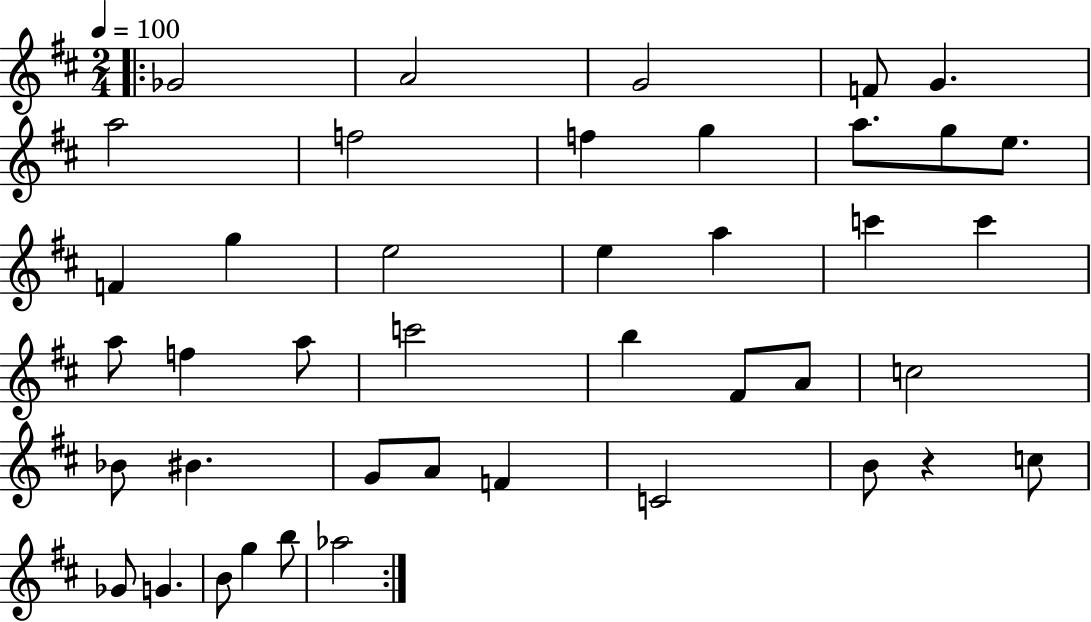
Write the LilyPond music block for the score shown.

{
  \clef treble
  \numericTimeSignature
  \time 2/4
  \key d \major
  \tempo 4 = 100
  \repeat volta 2 { \bar ".|:" ges'2 | a'2 | g'2 | f'8 g'4. | \break a''2 | f''2 | f''4 g''4 | a''8. g''8 e''8. | \break f'4 g''4 | e''2 | e''4 a''4 | c'''4 c'''4 | \break a''8 f''4 a''8 | c'''2 | b''4 fis'8 a'8 | c''2 | \break bes'8 bis'4. | g'8 a'8 f'4 | c'2 | b'8 r4 c''8 | \break ges'8 g'4. | b'8 g''4 b''8 | aes''2 | }
}